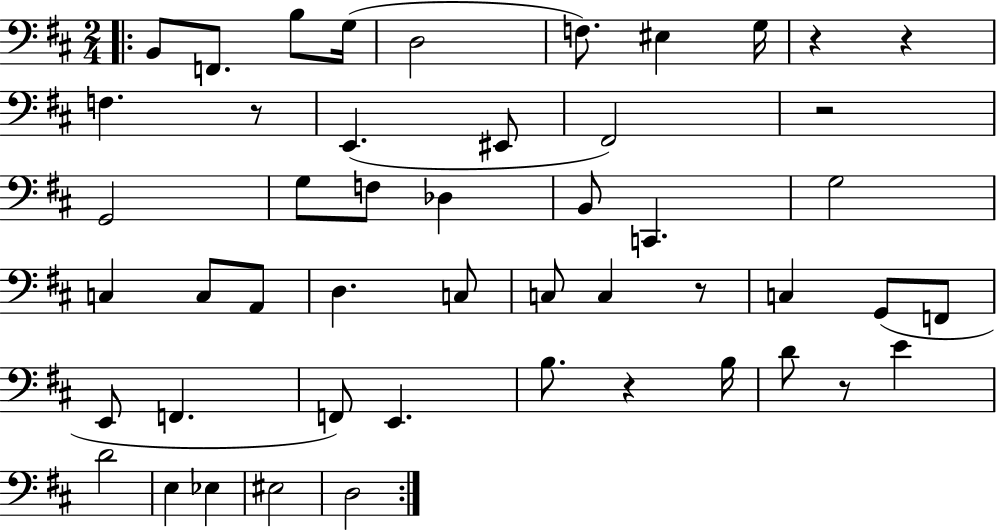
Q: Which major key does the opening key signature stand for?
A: D major